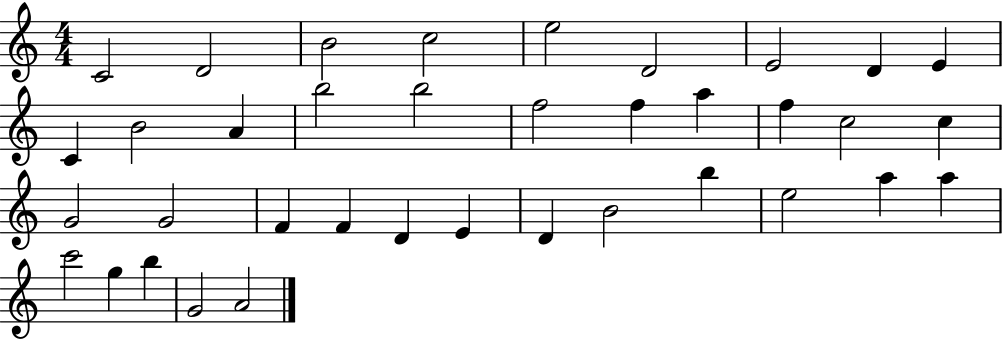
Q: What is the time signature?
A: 4/4